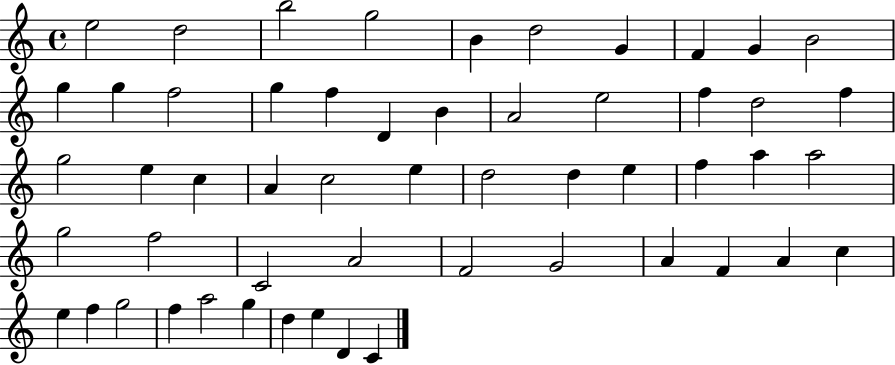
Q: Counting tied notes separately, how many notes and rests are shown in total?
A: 54